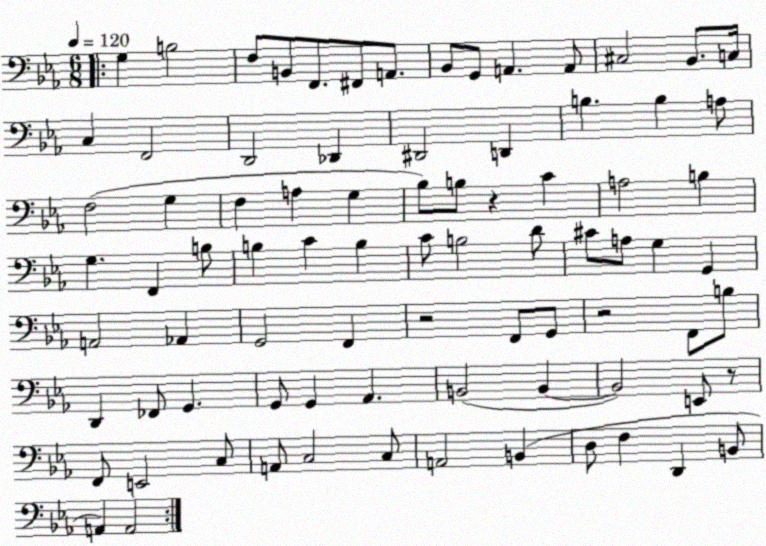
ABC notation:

X:1
T:
M:6/8
L:1/8
Q:1/4=120
K:Eb clef=bass
|: G,2 =B,4 | F, =B,, F,,3/2 ^F,, =A,,3/2 | B,, G,, =A,,3 =A,, | ^C,4 B,,3/2 =C,/2 |
C,2 F,,4 | D,,4 _D,,2 | ^D,,4 =D,,2 | =B,3 =B,2 =A, |
(F,4 G,2 | F,2 =A,2 G,2 | B,) =B, z2 C2 | =A,4 =B,2 |
G,3 F,,2 =B, | =B,2 C2 =B,2 | C =B,4 D | ^C =A, G,2 G,,2 |
=A,,4 _A,,2 | G,,4 F,,2 | z4 F,, G,, | z4 F,, =B, |
D,,2 _F,, G,,3 | G,, G,,2 A,,3 | (=B,,4 =B,,2- | =B,,4) =E,, z |
F,, =E,,4 C, | =A,, C,4 C, | =A,,4 (=B,,2 | D, F,2 D,,2 =B,, |
=A,,2) =A,,4 :|